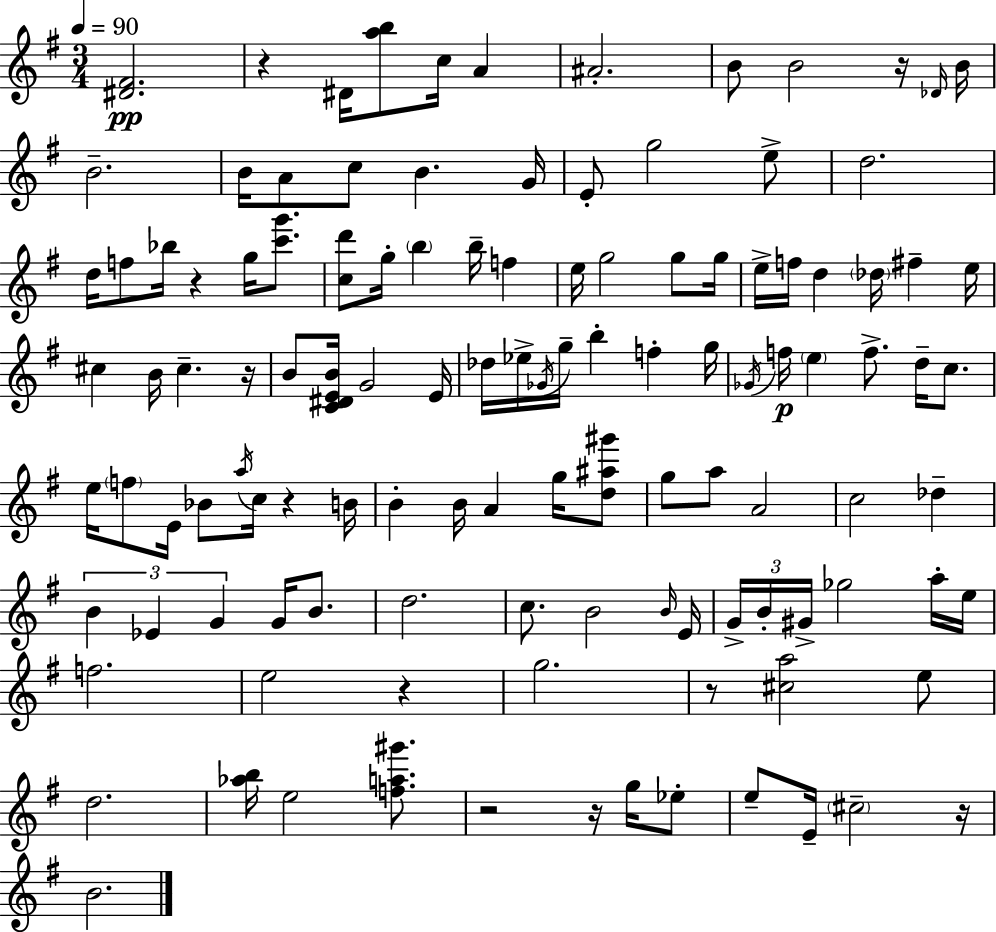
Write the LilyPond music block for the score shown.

{
  \clef treble
  \numericTimeSignature
  \time 3/4
  \key e \minor
  \tempo 4 = 90
  <dis' fis'>2.\pp | r4 dis'16 <a'' b''>8 c''16 a'4 | ais'2.-. | b'8 b'2 r16 \grace { des'16 } b'16 | \break b'2.-- | b'16 a'8 c''8 b'4. g'16 | e'8-. g''2 e''8-> | d''2. | \break d''16 f''8 bes''16 r4 g''16 <c''' g'''>8. | <c'' d'''>8 g''16-. \parenthesize b''4 b''16-- f''4 | e''16 g''2 g''8 g''16 | e''16-> f''16 d''4 \parenthesize des''16 fis''4-- e''16 | \break cis''4 b'16 cis''4.-- r16 | b'8 <c' dis' e' b'>16 g'2 e'16 | des''16 ees''16-> \acciaccatura { ges'16 } g''16-- b''4-. f''4-. g''16 | \acciaccatura { ges'16 } f''16\p \parenthesize e''4 f''8.-> d''16-- c''8. | \break e''16 \parenthesize f''8 e'16 bes'8 \acciaccatura { a''16 } c''16 r4 b'16 | b'4-. b'16 a'4 g''16 <d'' ais'' gis'''>8 | g''8 a''8 a'2 | c''2 des''4-- | \break \tuplet 3/2 { b'4 ees'4 g'4 } g'16 b'8. | d''2. | c''8. b'2 \grace { b'16 } e'16 | \tuplet 3/2 { g'16-> b'16-. gis'16-> } ges''2 a''16-. e''16 | \break f''2. | e''2 r4 | g''2. | r8 <cis'' a''>2 e''8 | \break d''2. | <aes'' b''>16 e''2 <f'' a'' gis'''>8. | r2 r16 g''16 ees''8-. | e''8-- e'16-- \parenthesize cis''2-- r16 | \break b'2. | \bar "|."
}